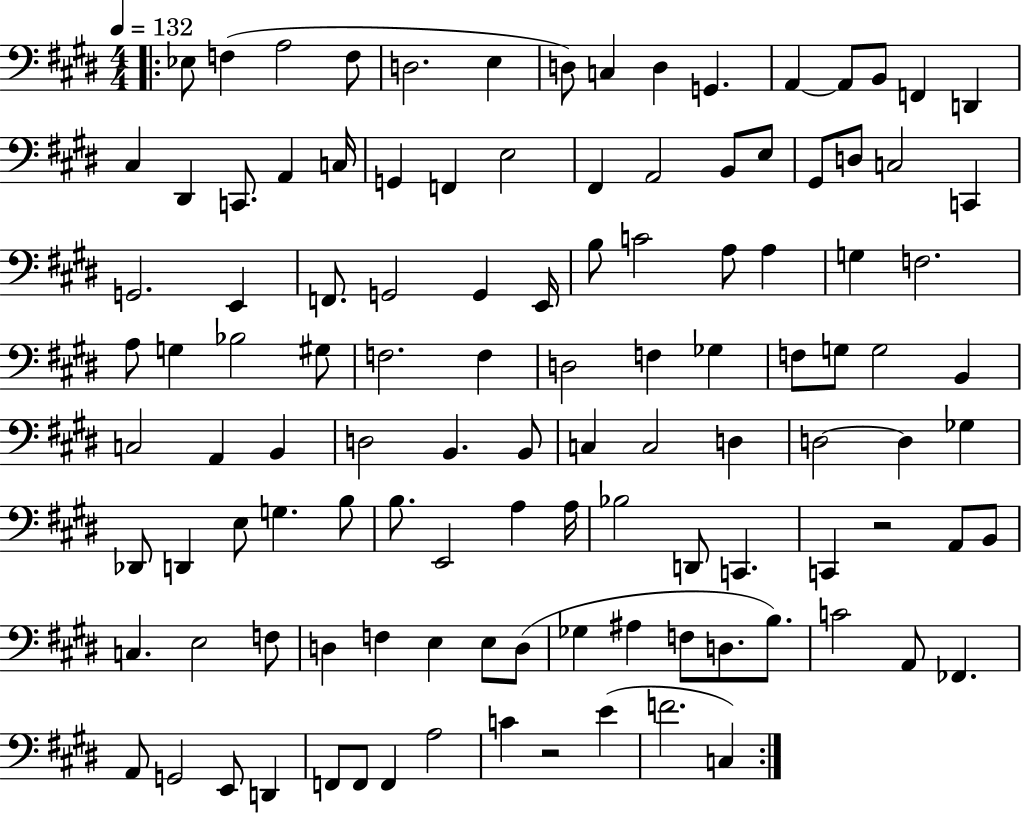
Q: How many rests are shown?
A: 2